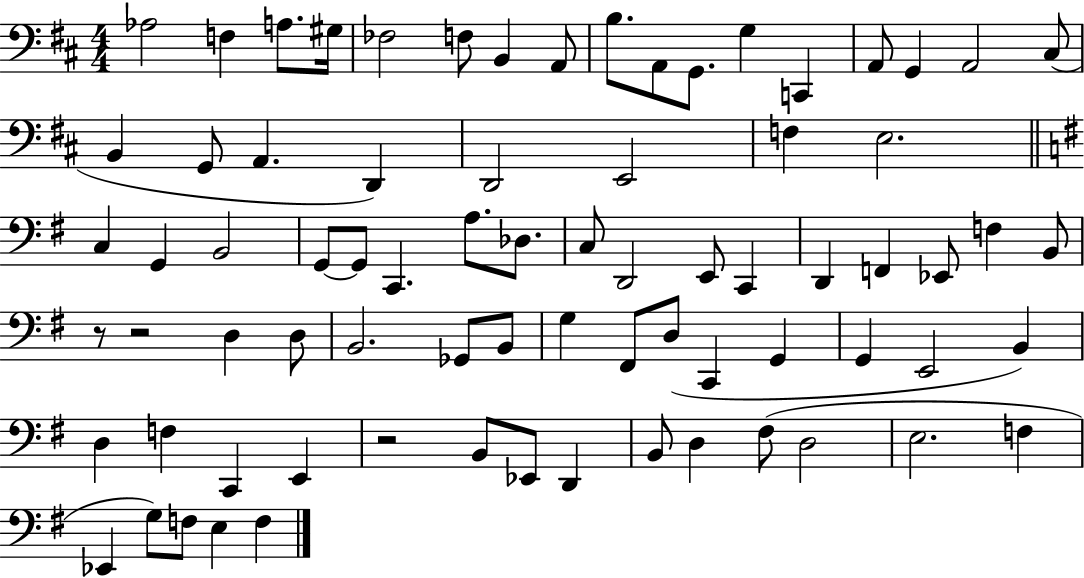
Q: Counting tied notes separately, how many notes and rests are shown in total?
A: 76